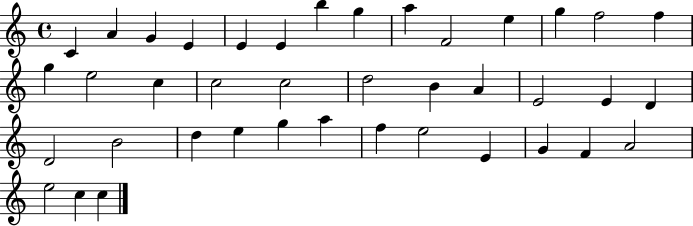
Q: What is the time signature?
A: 4/4